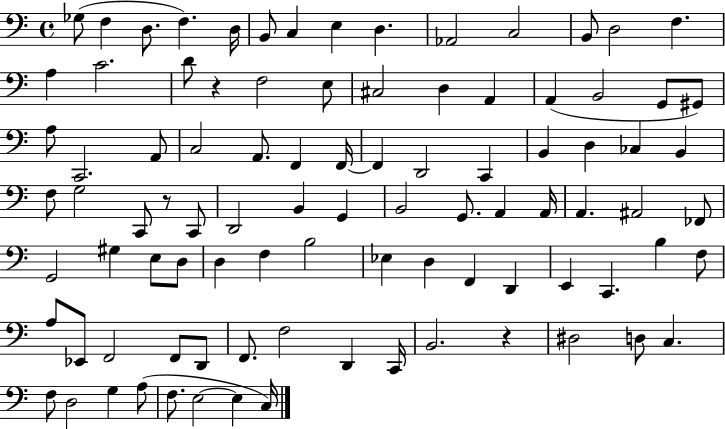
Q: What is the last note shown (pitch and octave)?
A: C3